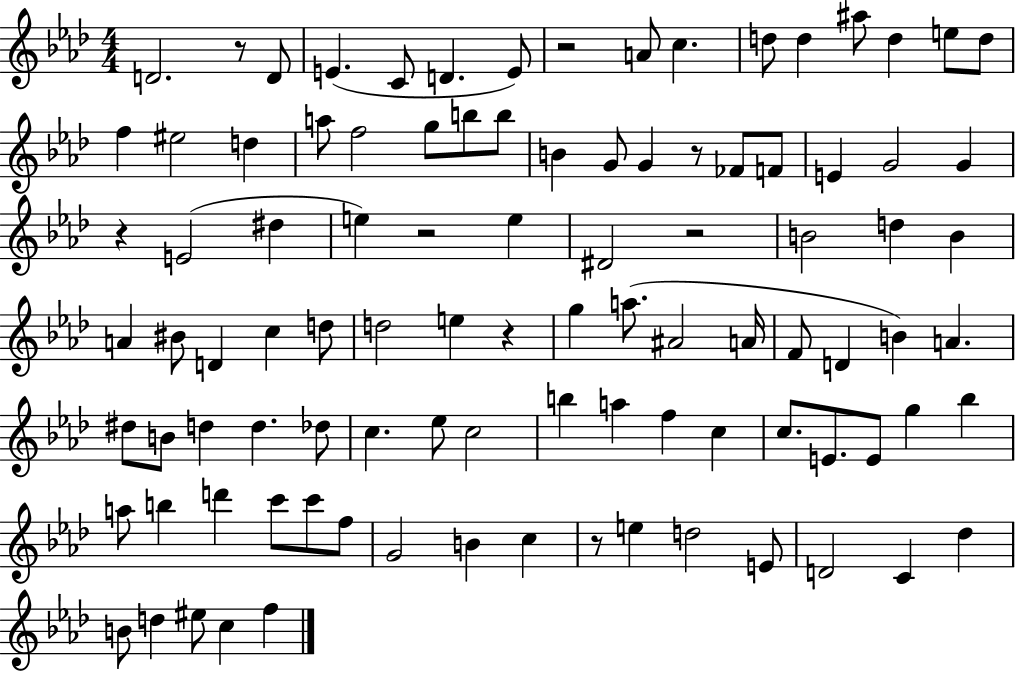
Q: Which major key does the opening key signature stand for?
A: Ab major